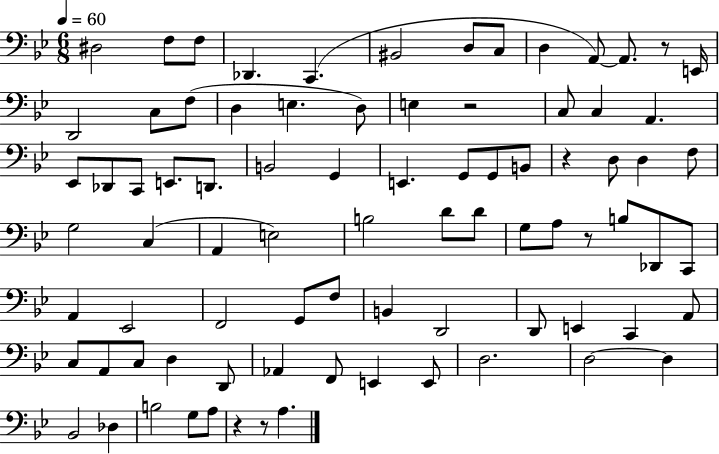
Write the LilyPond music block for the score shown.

{
  \clef bass
  \numericTimeSignature
  \time 6/8
  \key bes \major
  \tempo 4 = 60
  dis2 f8 f8 | des,4. c,4.( | bis,2 d8 c8 | d4 a,8~) a,8. r8 e,16 | \break d,2 c8 f8( | d4 e4. d8) | e4 r2 | c8 c4 a,4. | \break ees,8 des,8 c,8 e,8. d,8. | b,2 g,4 | e,4. g,8 g,8 b,8 | r4 d8 d4 f8 | \break g2 c4( | a,4 e2) | b2 d'8 d'8 | g8 a8 r8 b8 des,8 c,8 | \break a,4 ees,2 | f,2 g,8 f8 | b,4 d,2 | d,8 e,4 c,4 a,8 | \break c8 a,8 c8 d4 d,8 | aes,4 f,8 e,4 e,8 | d2. | d2~ d4 | \break bes,2 des4 | b2 g8 a8 | r4 r8 a4. | \bar "|."
}